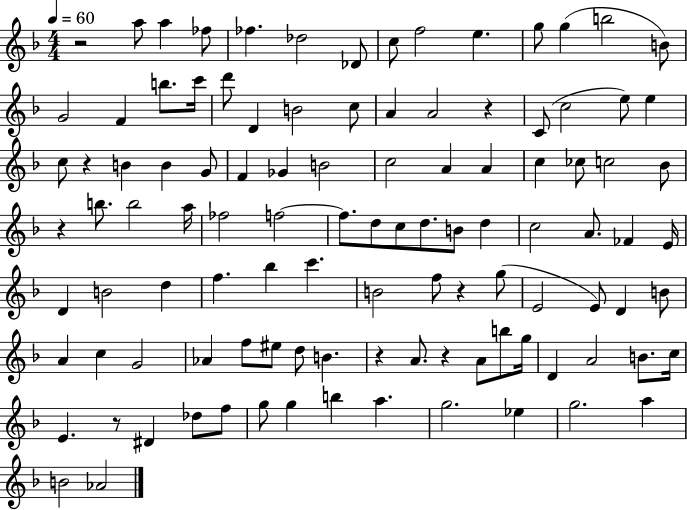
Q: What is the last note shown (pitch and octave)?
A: Ab4